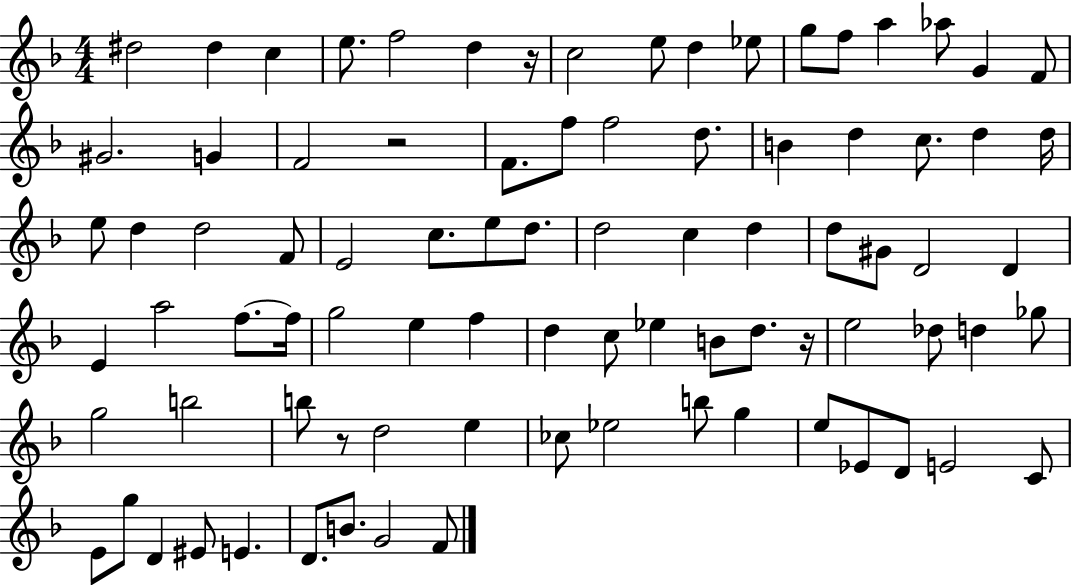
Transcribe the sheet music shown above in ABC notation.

X:1
T:
M:4/4
L:1/8
K:F
^d4 ^d2 c2 | e3/2 f4 d2 z/2 | c4 e d2 _e | g f a2 _a G2 F |
^G6 =G2 | F4 z4 | F3/2 f f4 d3/2 | =B2 d2 c3/2 d2 d/2 |
e d2 d4 F | E4 c3/2 e d3/2 | d4 c2 d2 | d ^G D4 D2 |
E2 a4 f3/2- f/2 | g4 e2 f2 | d2 c _e2 =B d3/2 z/2 | e4 _d =d2 _g |
g4 =b4 | =b z d4 e2 | _c _e4 =b g2 | e _E D =E4 C |
E g D2 ^E =E3 | D3/2 =B3/2 G4 F |]